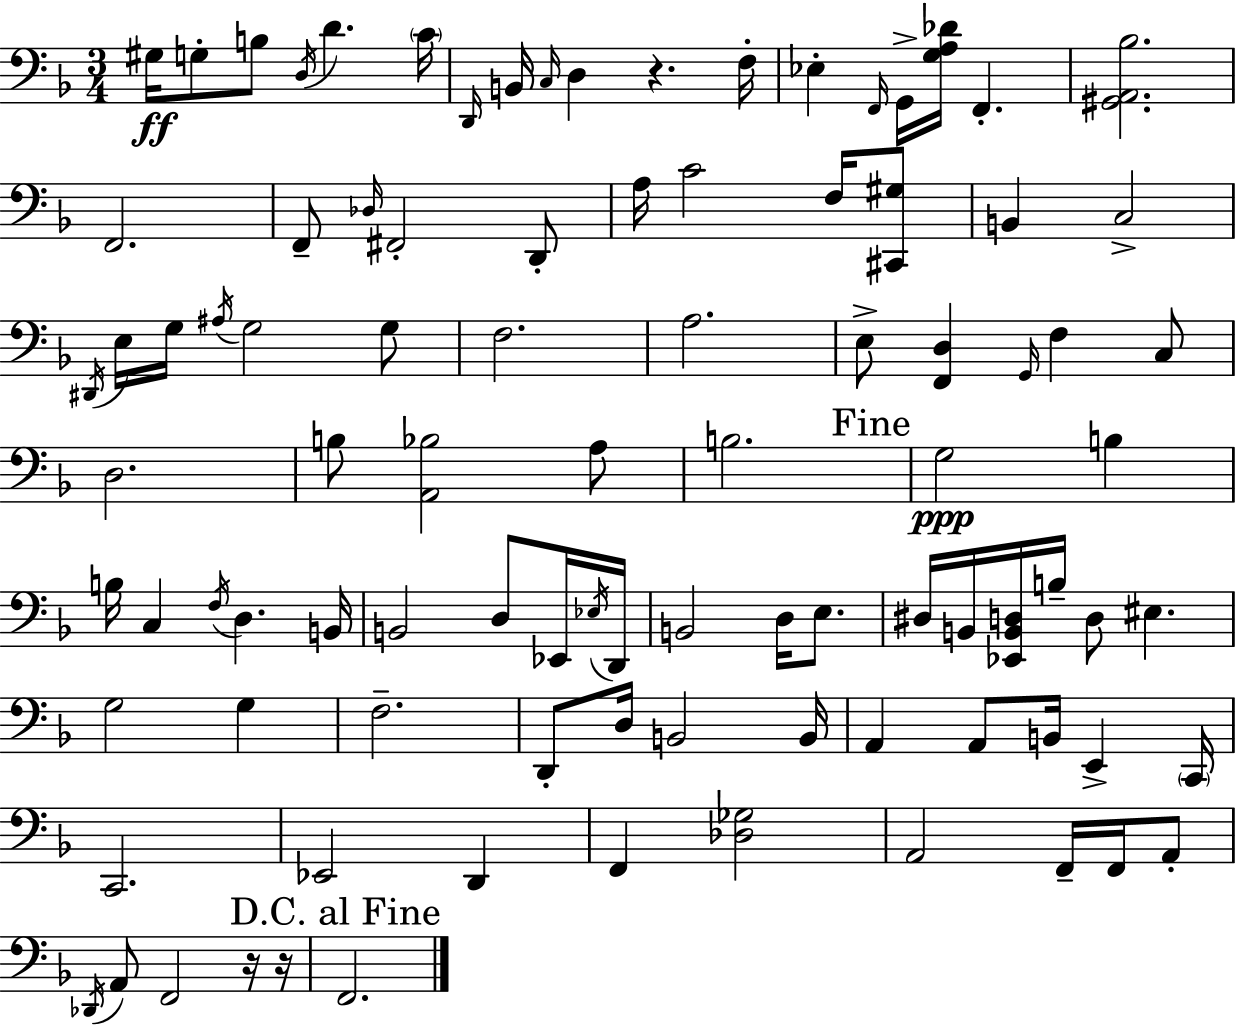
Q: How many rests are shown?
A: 3